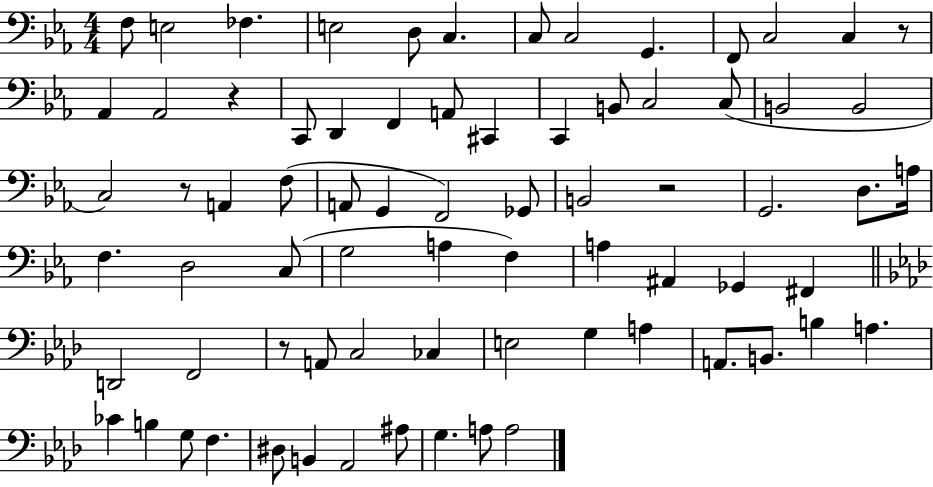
X:1
T:
M:4/4
L:1/8
K:Eb clef=bass
F, =E,4 _F,3 | =E,4 D, C,3 | C, C,4 G,,3 | F,, C,4 C,2 z |
A,,2 A,,4 z2 | C,, D,,2 F,,2 =A,, ^C,,2 | C,,2 =B,, C,4 (C, | =B,,4 =B,,4 |
C,4) z =A,,2 (F, | =A,, G,,2 F,,4) _G,, | =B,,4 z4 | G,,6 D,3/2 =A,/2 |
F,3 D,4 (C, | G,4 =A,2 F,2) | =A,2 ^A,,2 _G,,2 ^F,,2 ||
K:Ab clef=bass
=D,,4 F,,4 | z =A,, C,4 _C,2 | =E,4 G,2 =A,2 | =A,,3/2 =B,,3/2 =B,2 =A,3 |
_C2 =B,2 G, F,3 | ^D, =B,,2 A,,4 ^A, | G,3 =A, =A,4 |]